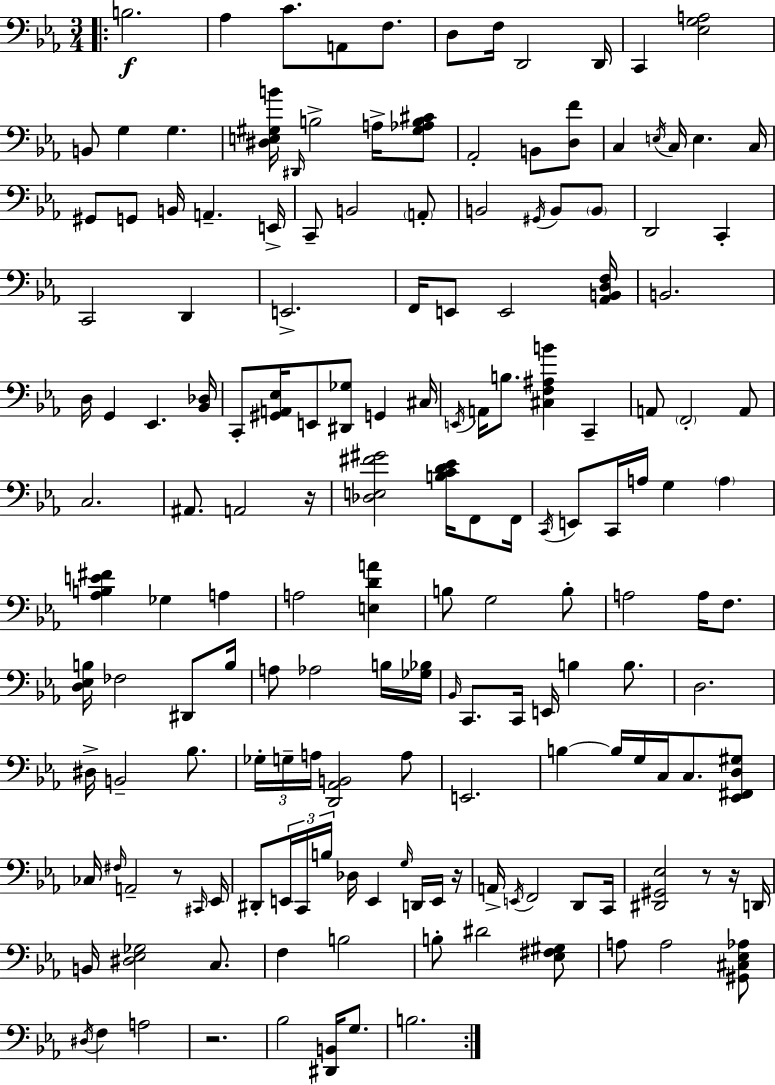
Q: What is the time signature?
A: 3/4